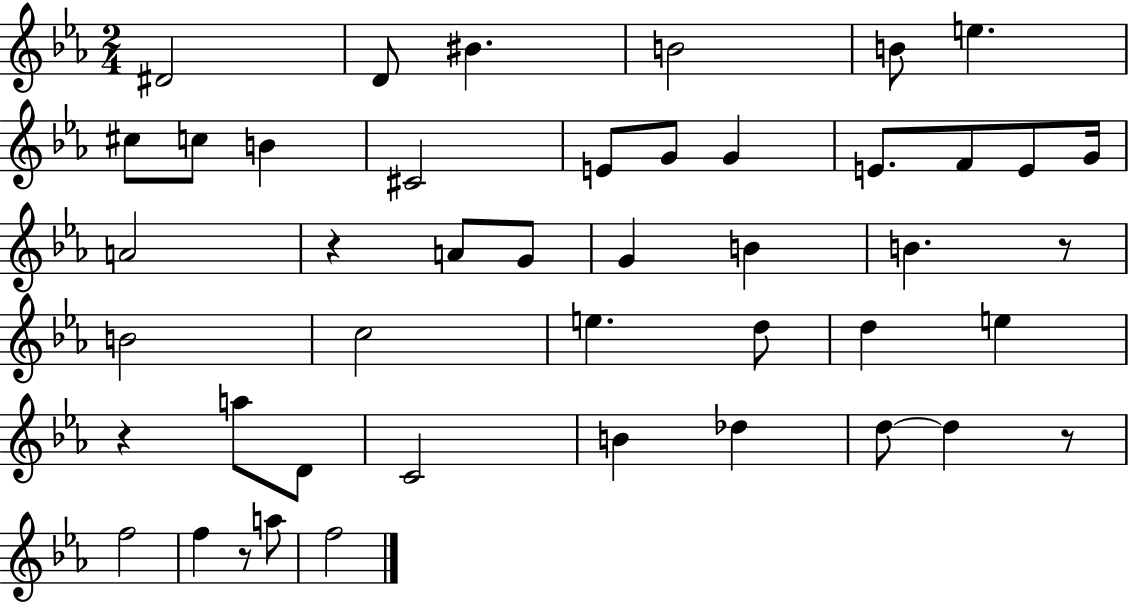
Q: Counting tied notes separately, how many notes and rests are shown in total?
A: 45